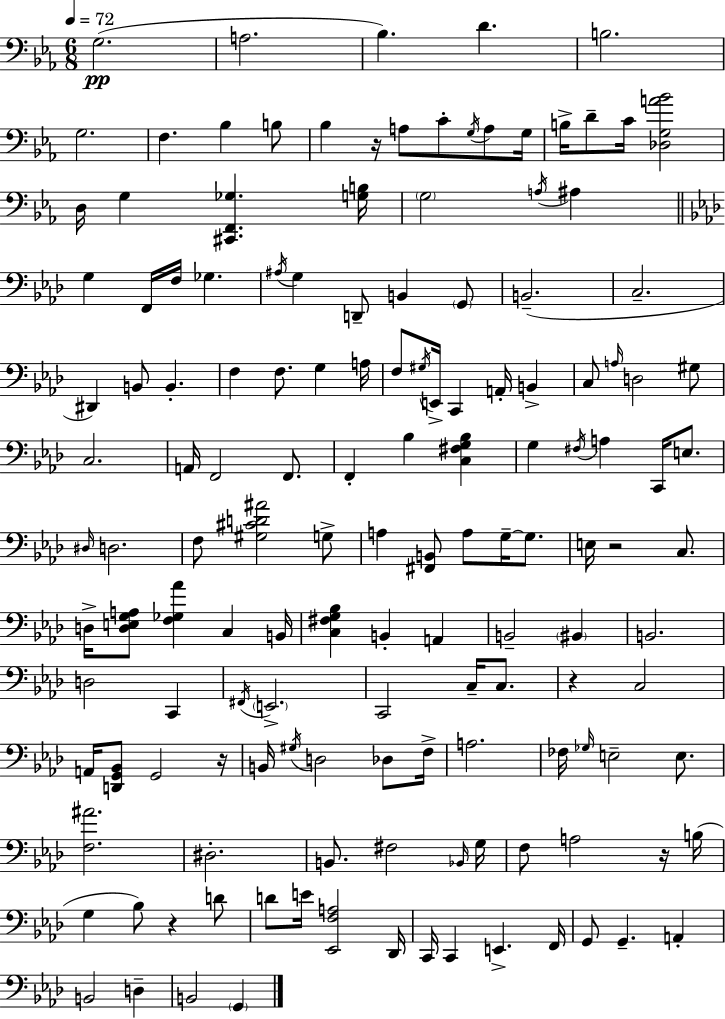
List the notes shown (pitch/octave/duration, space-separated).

G3/h. A3/h. Bb3/q. D4/q. B3/h. G3/h. F3/q. Bb3/q B3/e Bb3/q R/s A3/e C4/e {G3/s} A3/e G3/s B3/s D4/e C4/s [Db3,G3,A4,Bb4]/h D3/s G3/q [C#2,F2,Gb3]/q. [G3,B3]/s G3/h {A3/s} A#3/q G3/q F2/s F3/s Gb3/q. {A#3/s} G3/q D2/e B2/q G2/e B2/h. C3/h. D#2/q B2/e B2/q. F3/q F3/e. G3/q A3/s F3/e {G#3/s} E2/s C2/q A2/s B2/q C3/e {A3/s} D3/h G#3/e C3/h. A2/s F2/h F2/e. F2/q Bb3/q [C3,F#3,G3,Bb3]/q G3/q {F#3/s} A3/q C2/s E3/e. {D#3/s} D3/h. F3/e [G#3,C#4,D4,A#4]/h G3/e A3/q [F#2,B2]/e A3/e G3/s G3/e. E3/s R/h C3/e. D3/s [D3,E3,G3,A3]/e [F3,Gb3,Ab4]/q C3/q B2/s [C3,F#3,G3,Bb3]/q B2/q A2/q B2/h B#2/q B2/h. D3/h C2/q {F#2/s} E2/h. C2/h C3/s C3/e. R/q C3/h A2/s [D2,G2,Bb2]/e G2/h R/s B2/s {G#3/s} D3/h Db3/e F3/s A3/h. Fb3/s {Gb3/s} E3/h E3/e. [F3,A#4]/h. D#3/h. B2/e. F#3/h {Bb2/s} G3/s F3/e A3/h R/s B3/s G3/q Bb3/e R/q D4/e D4/e E4/s [Eb2,F3,A3]/h Db2/s C2/s C2/q E2/q. F2/s G2/e G2/q. A2/q B2/h D3/q B2/h G2/q